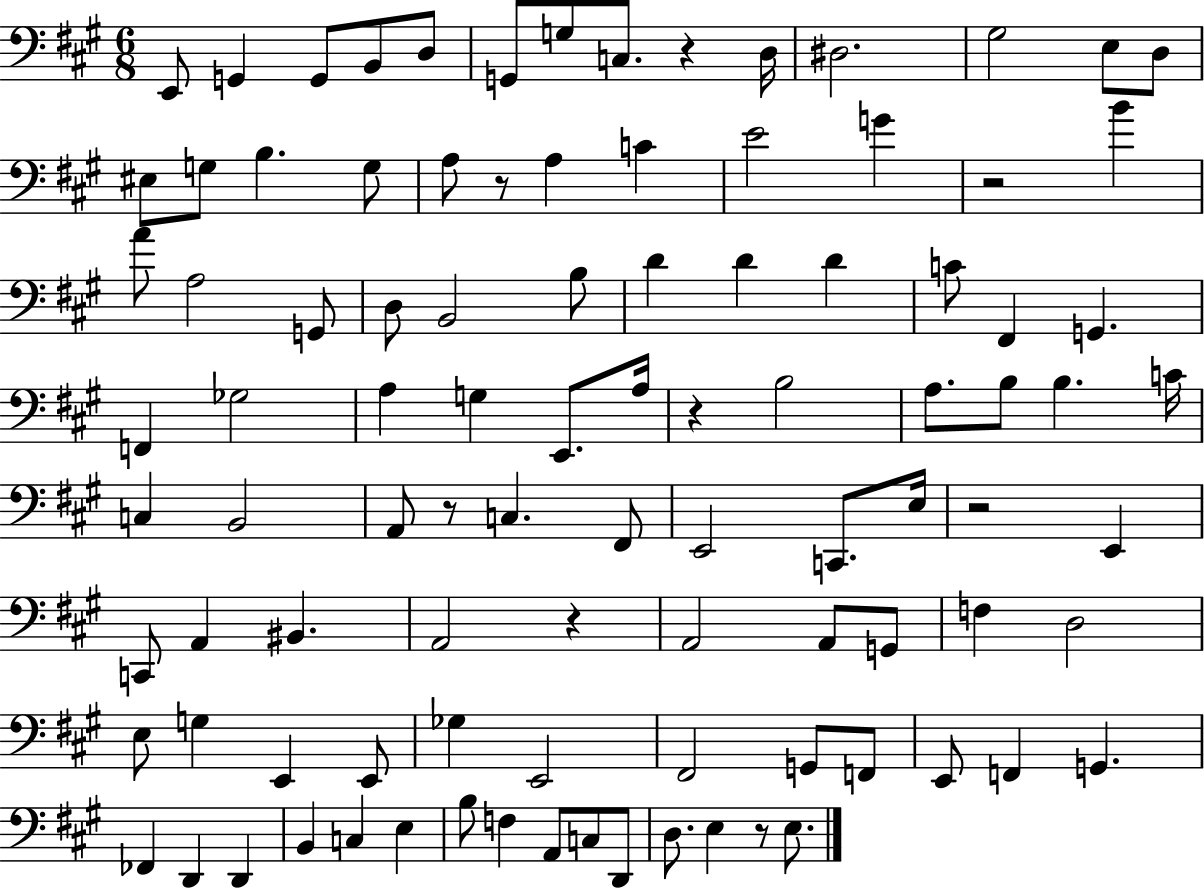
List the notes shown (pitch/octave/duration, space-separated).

E2/e G2/q G2/e B2/e D3/e G2/e G3/e C3/e. R/q D3/s D#3/h. G#3/h E3/e D3/e E#3/e G3/e B3/q. G3/e A3/e R/e A3/q C4/q E4/h G4/q R/h B4/q A4/e A3/h G2/e D3/e B2/h B3/e D4/q D4/q D4/q C4/e F#2/q G2/q. F2/q Gb3/h A3/q G3/q E2/e. A3/s R/q B3/h A3/e. B3/e B3/q. C4/s C3/q B2/h A2/e R/e C3/q. F#2/e E2/h C2/e. E3/s R/h E2/q C2/e A2/q B#2/q. A2/h R/q A2/h A2/e G2/e F3/q D3/h E3/e G3/q E2/q E2/e Gb3/q E2/h F#2/h G2/e F2/e E2/e F2/q G2/q. Fb2/q D2/q D2/q B2/q C3/q E3/q B3/e F3/q A2/e C3/e D2/e D3/e. E3/q R/e E3/e.